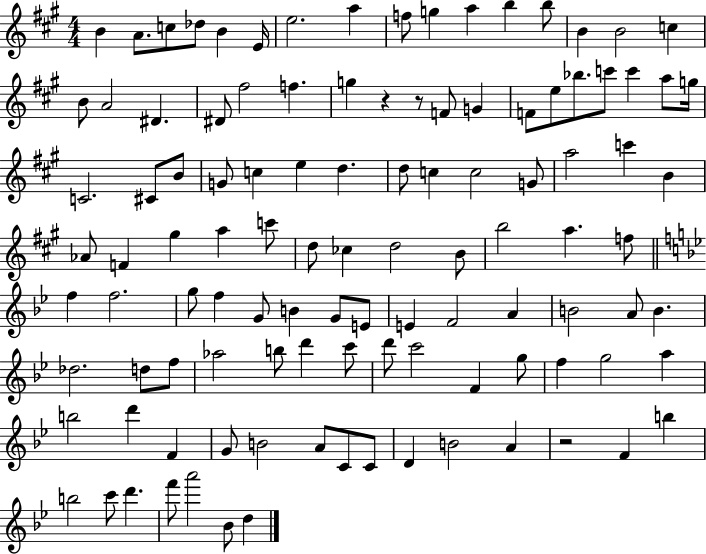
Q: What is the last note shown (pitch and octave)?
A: D5